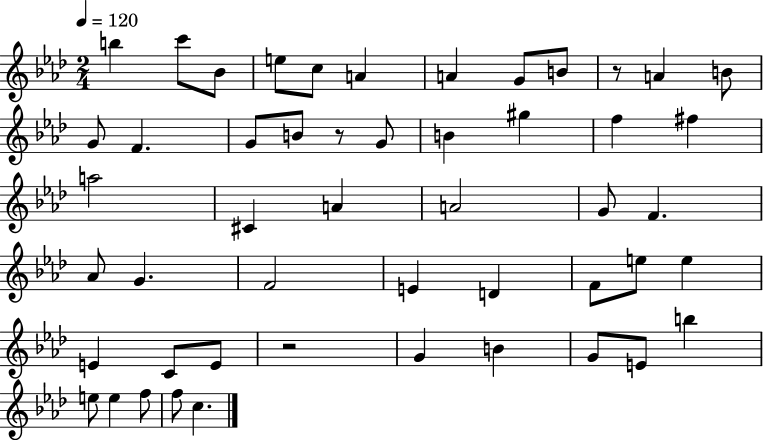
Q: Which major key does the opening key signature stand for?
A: Ab major